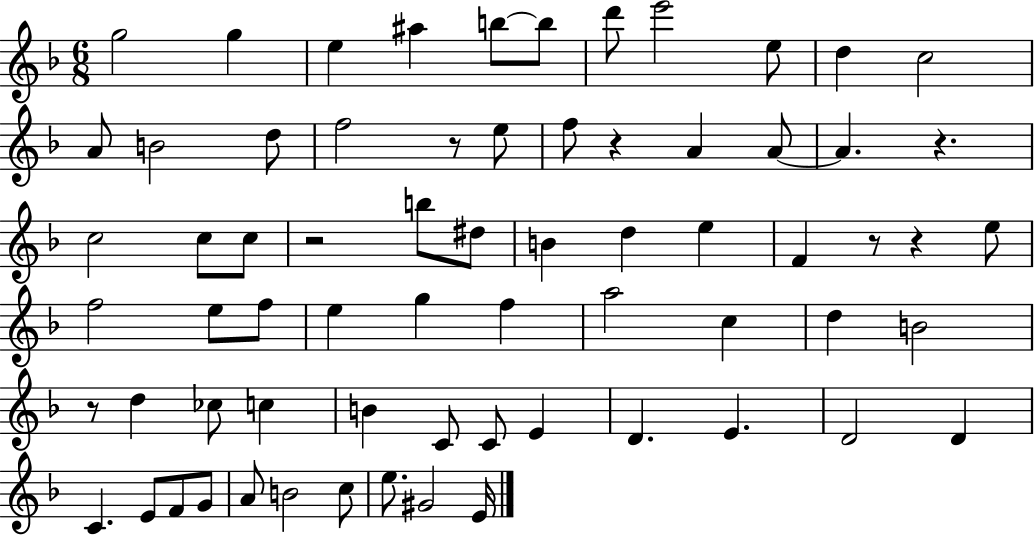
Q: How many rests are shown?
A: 7